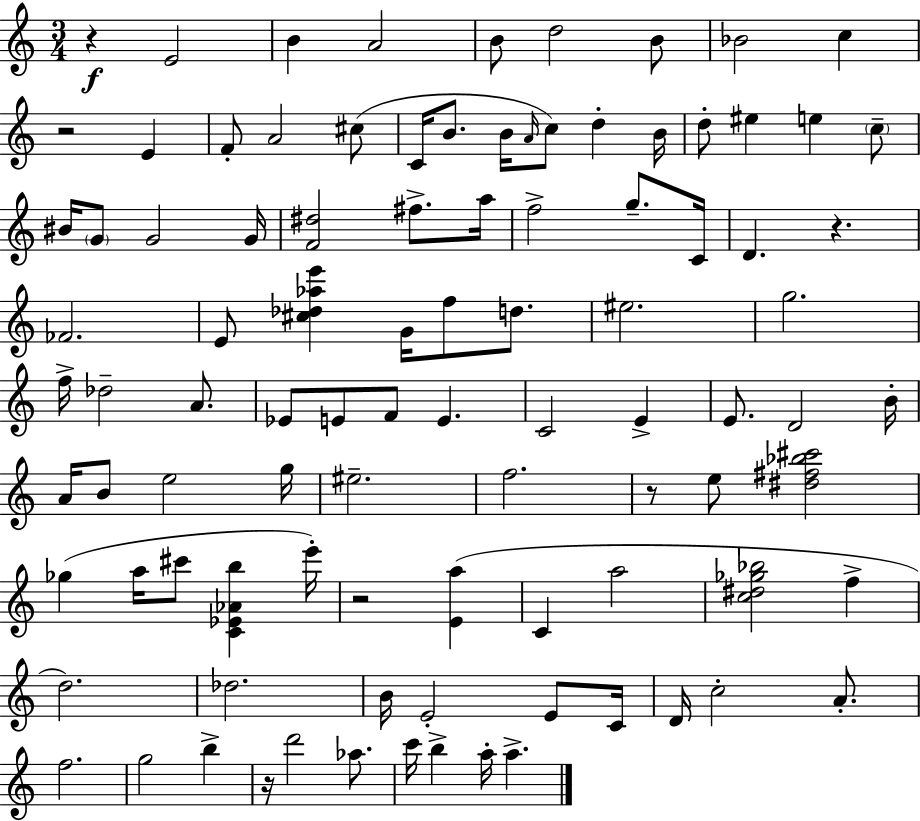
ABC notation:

X:1
T:
M:3/4
L:1/8
K:C
!f!z2 E4 | B2 A4 | B d4 B | _B4 c2 |
z4 E2 | .F A4 (^c | C/2 B3/2 B/2 {A/2} c) .d2 B/2 | .d ^e2 =e2 !tenuto!c |
^B/2 G G4 G/2 | [F^d]4 !accent!^f3/2 a/2 | !accent!f4 !tenuto!g3/2 C/2 | D3 z3 |
_F6 | E [^c_d_ae']2 G/2 f =d3/2 | ^e6 | g6 |
!accent!f/2 !tenuto!_d4 A3/2 | _E =E F =E3 | C4 !accent!E2 | E3/2 D4 .B/2 |
A/2 B e4 g/2 | !tenuto!^e6 | f6 | z e [^d^f_b^c']4 |
(_g2 a/2 ^c' [=C_E_Ab]2 .=e'/2) | z4 ([Ea]2 | C2 a4 | [c^d_g_b]4 !accent!f2 |
d6) | _d6 | B/2 .E4 E C/2 | D/2 .c4 .A3/2 |
f6 | g4 !accent!b2 | z/2 d'4 _a3/2 | c'/2 !accent!b2 .a/2 !accent!a3 |]